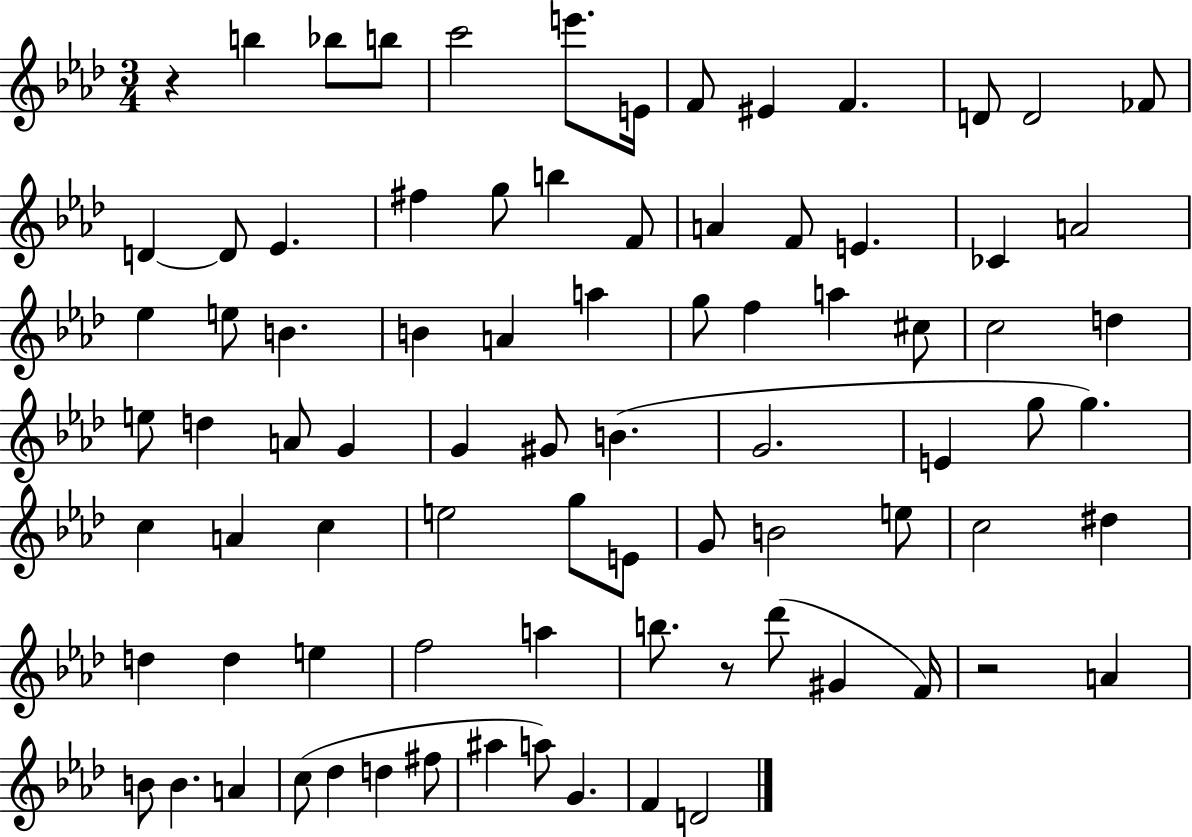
X:1
T:
M:3/4
L:1/8
K:Ab
z2 =b2 _b =b | c'4 =e'3/2 =E/2 | F ^E2 F3 | =D =D4 _F |
=D2- =D E3 | ^f2 g =b2 =F | =A2 F =E3 | _C2 =A4 |
e2 =e =B3 | =B2 =A2 =a2 | g f2 =a2 ^c | c4 =d2 |
=e =d2 =A G2 | G2 ^G (=B3 | G6 | =E2 g g3) |
c2 =A2 c2 | =e4 g =E | G =B4 =e | c4 ^d2 |
=d2 =d2 =e2 | f4 =a2 | =b3/2 z (d' ^G2 F/2) | z4 =A2 |
=B =B3 =A2 | (c d2 =d2 ^f | ^a2 =a) G3 | F2 =D4 |]